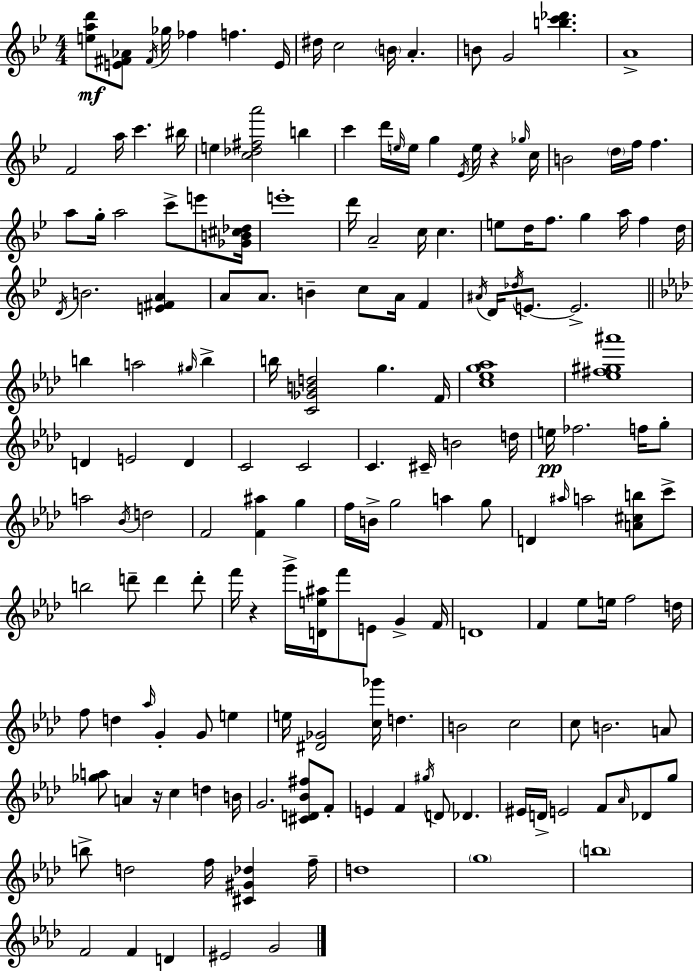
{
  \clef treble
  \numericTimeSignature
  \time 4/4
  \key bes \major
  <e'' a'' d'''>8\mf <e' fis' aes'>8 \acciaccatura { fis'16 } ges''16 fes''4 f''4. e'16 | dis''16 c''2 \parenthesize b'16 a'4.-. | b'8 g'2 <b'' c''' des'''>4. | a'1-> | \break f'2 a''16 c'''4. bis''16 | e''4 <c'' des'' fis'' a'''>2 b''4 | c'''4 d'''16 \grace { e''16 } e''16 g''4 \acciaccatura { ees'16 } e''16 r4 \grace { ges''16 } c''16 | b'2 \parenthesize d''16 f''16 f''4. | \break a''8 g''16-. a''2 c'''8-> e'''8 <ges' b' cis'' des''>16 | e'''1-. | d'''16 a'2-- c''16 c''4. | e''8 d''16 f''8. g''4 a''16 f''4 d''16 | \break \acciaccatura { d'16 } b'2. <e' fis' a'>4 | a'8 a'8. b'4-- c''8 a'16 f'4 | \acciaccatura { ais'16 } d'16 \acciaccatura { des''16 } e'8.~ e'2.-> | \bar "||" \break \key f \minor b''4 a''2 \grace { gis''16 } b''4-> | b''16 <c' ges' b' d''>2 g''4. f'16 | <c'' ees'' g'' aes''>1 | <ees'' fis'' gis'' ais'''>1 | \break d'4 e'2 d'4 | c'2 c'2 | c'4. cis'16-- b'2 d''16 | e''16\pp fes''2. f''16 g''8-. | \break a''2 \acciaccatura { bes'16 } d''2 | f'2 <f' ais''>4 g''4 | f''16 b'16-> g''2 a''4 g''8 | d'4 \grace { ais''16 } a''2 <a' cis'' b''>8 c'''8-> | \break b''2 d'''8-- d'''4 d'''8-. | f'''16 r4 g'''16-> <d' e'' ais''>16 f'''8 e'8 g'4-> f'16 | d'1 | f'4 ees''8 e''16 f''2 d''16 | \break f''8 d''4 \grace { aes''16 } g'4-. g'8 e''4 | e''16 <dis' ges'>2 <c'' ges'''>16 d''4. | b'2 c''2 | c''8 b'2. a'8 | \break <ges'' a''>8 a'4 r16 c''4 d''4 b'16 | g'2. <cis' d' bes' fis''>8 f'8-. | e'4 f'4 \acciaccatura { gis''16 } d'8 des'4. | eis'16 d'16-> e'2 f'8 \grace { aes'16 } des'8 g''8 | \break b''8-> d''2 f''16 <cis' gis' des''>4 f''16-- | d''1 | \parenthesize g''1 | \parenthesize b''1 | \break f'2 f'4 d'4 | eis'2 g'2 | \bar "|."
}